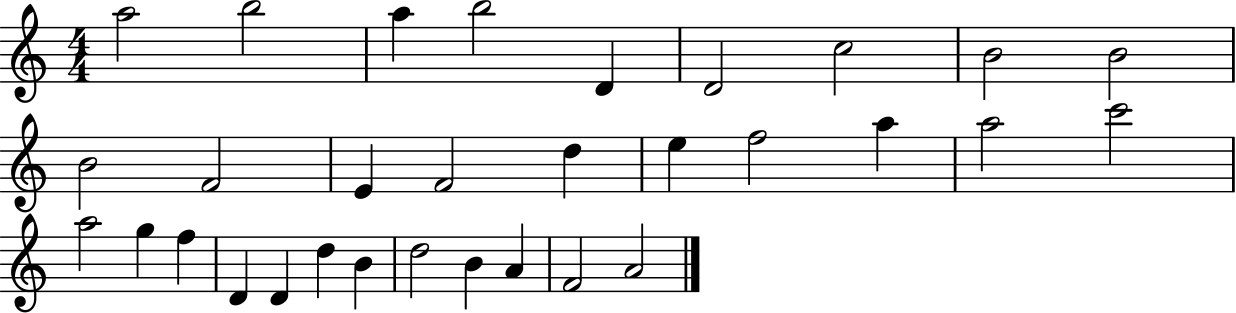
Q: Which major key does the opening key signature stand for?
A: C major